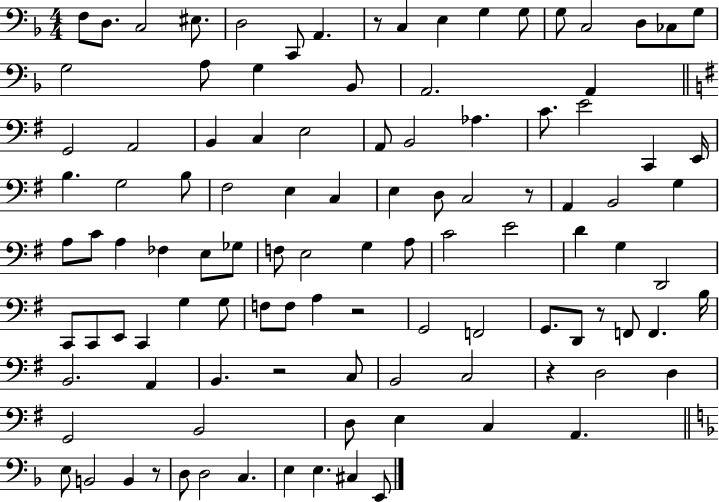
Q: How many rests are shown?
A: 7